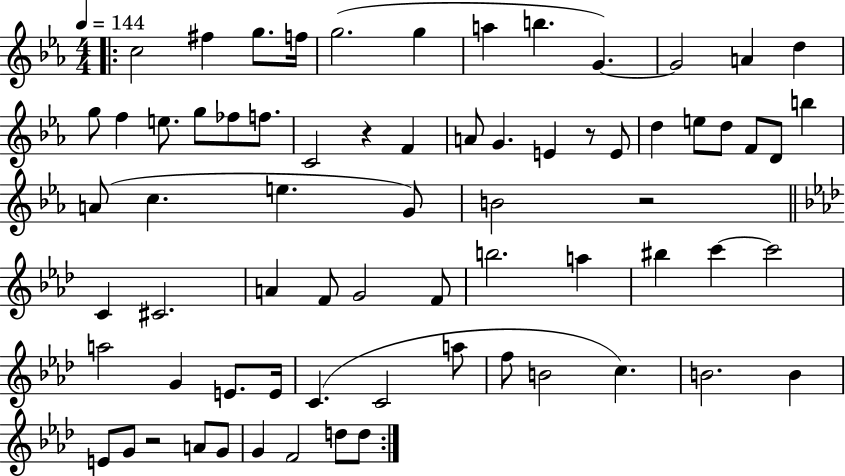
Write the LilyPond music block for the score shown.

{
  \clef treble
  \numericTimeSignature
  \time 4/4
  \key ees \major
  \tempo 4 = 144
  \repeat volta 2 { \bar ".|:" c''2 fis''4 g''8. f''16 | g''2.( g''4 | a''4 b''4. g'4.~) | g'2 a'4 d''4 | \break g''8 f''4 e''8. g''8 fes''8 f''8. | c'2 r4 f'4 | a'8 g'4. e'4 r8 e'8 | d''4 e''8 d''8 f'8 d'8 b''4 | \break a'8( c''4. e''4. g'8) | b'2 r2 | \bar "||" \break \key aes \major c'4 cis'2. | a'4 f'8 g'2 f'8 | b''2. a''4 | bis''4 c'''4~ c'''2 | \break a''2 g'4 e'8. e'16 | c'4.( c'2 a''8 | f''8 b'2 c''4.) | b'2. b'4 | \break e'8 g'8 r2 a'8 g'8 | g'4 f'2 d''8 d''8 | }
}